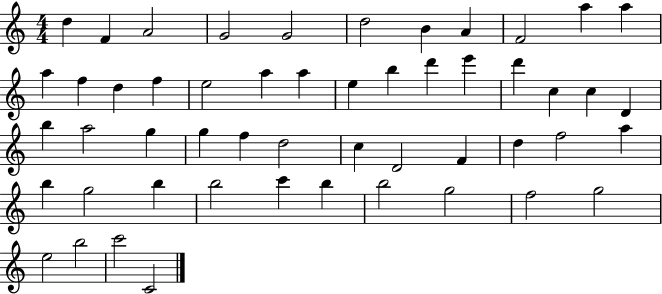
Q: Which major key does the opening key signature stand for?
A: C major